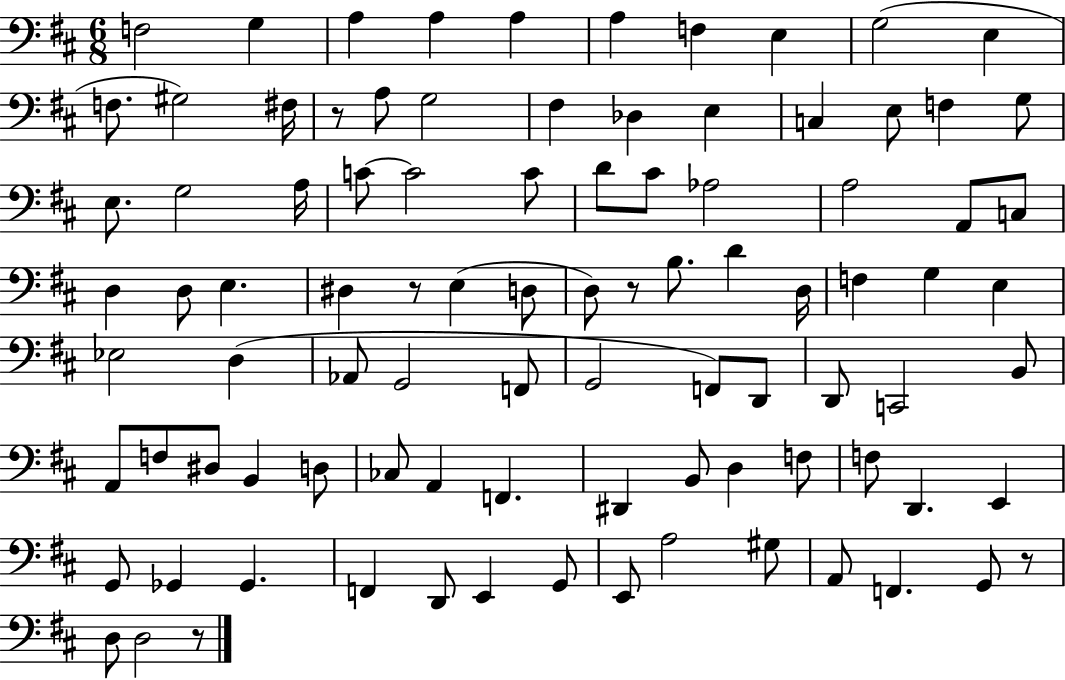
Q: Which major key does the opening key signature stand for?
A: D major